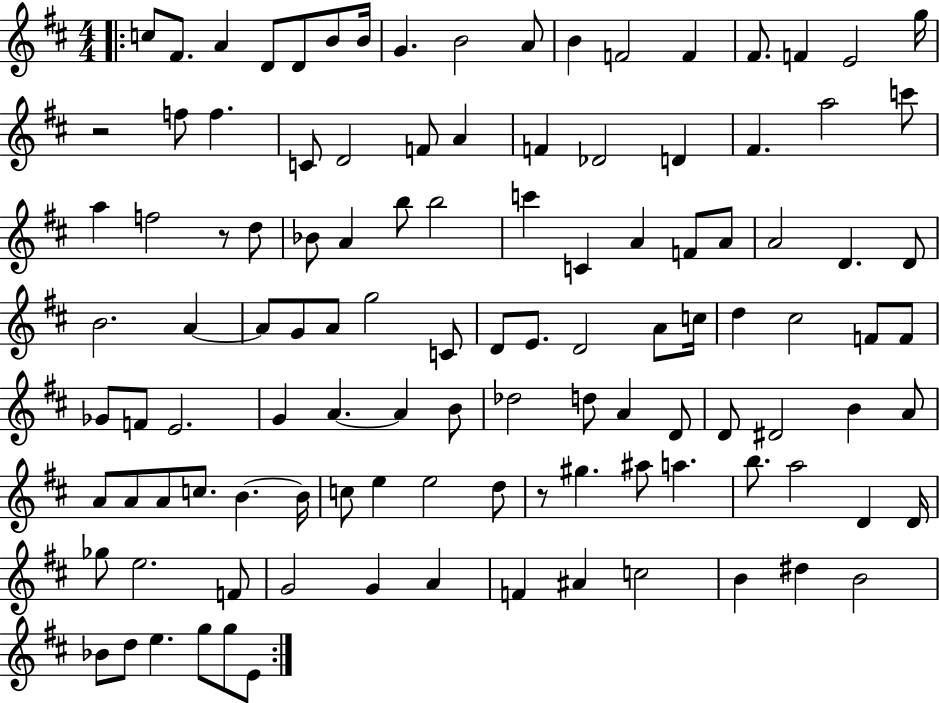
{
  \clef treble
  \numericTimeSignature
  \time 4/4
  \key d \major
  \repeat volta 2 { \bar ".|:" c''8 fis'8. a'4 d'8 d'8 b'8 b'16 | g'4. b'2 a'8 | b'4 f'2 f'4 | fis'8. f'4 e'2 g''16 | \break r2 f''8 f''4. | c'8 d'2 f'8 a'4 | f'4 des'2 d'4 | fis'4. a''2 c'''8 | \break a''4 f''2 r8 d''8 | bes'8 a'4 b''8 b''2 | c'''4 c'4 a'4 f'8 a'8 | a'2 d'4. d'8 | \break b'2. a'4~ | a'8 g'8 a'8 g''2 c'8 | d'8 e'8. d'2 a'8 c''16 | d''4 cis''2 f'8 f'8 | \break ges'8 f'8 e'2. | g'4 a'4.~ a'4 b'8 | des''2 d''8 a'4 d'8 | d'8 dis'2 b'4 a'8 | \break a'8 a'8 a'8 c''8. b'4.~ b'16 | c''8 e''4 e''2 d''8 | r8 gis''4. ais''8 a''4. | b''8. a''2 d'4 d'16 | \break ges''8 e''2. f'8 | g'2 g'4 a'4 | f'4 ais'4 c''2 | b'4 dis''4 b'2 | \break bes'8 d''8 e''4. g''8 g''8 e'8 | }
}